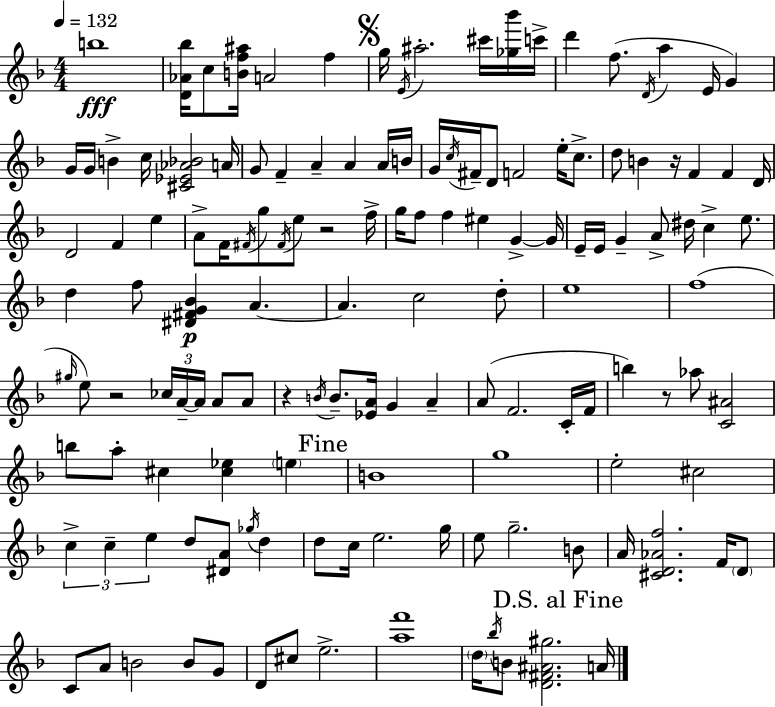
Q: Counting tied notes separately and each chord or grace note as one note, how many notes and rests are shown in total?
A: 139